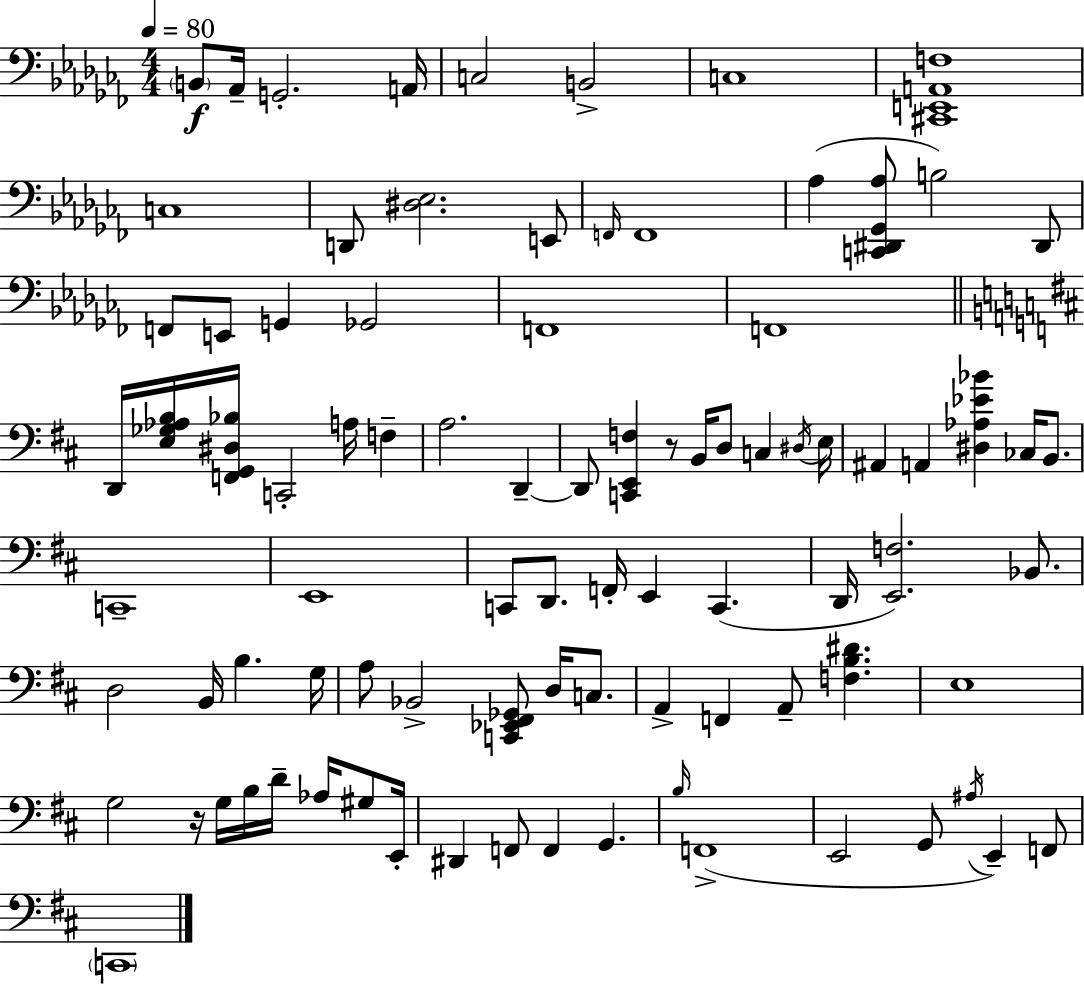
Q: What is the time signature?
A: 4/4